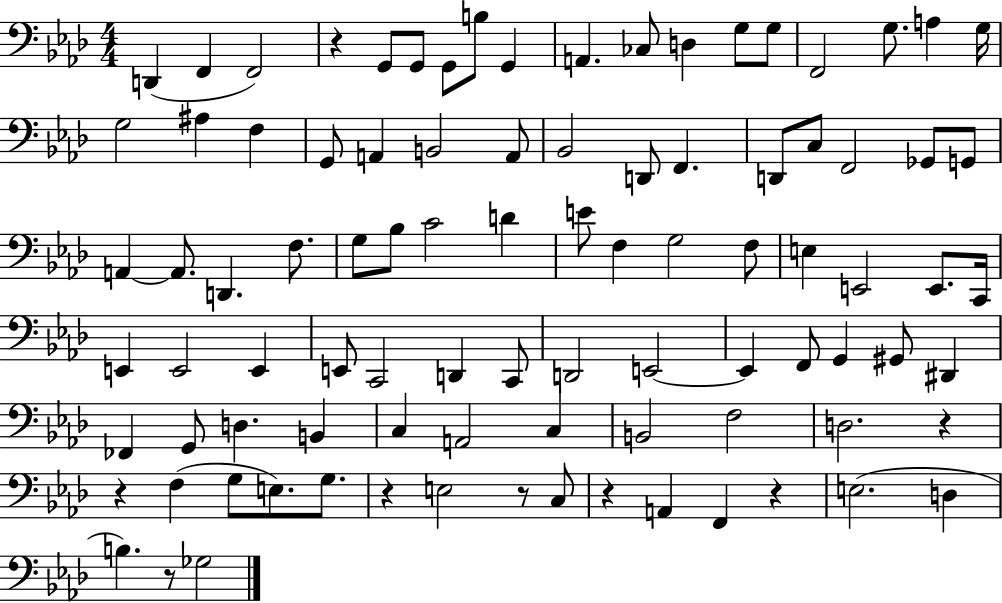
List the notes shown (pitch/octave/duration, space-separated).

D2/q F2/q F2/h R/q G2/e G2/e G2/e B3/e G2/q A2/q. Cb3/e D3/q G3/e G3/e F2/h G3/e. A3/q G3/s G3/h A#3/q F3/q G2/e A2/q B2/h A2/e Bb2/h D2/e F2/q. D2/e C3/e F2/h Gb2/e G2/e A2/q A2/e. D2/q. F3/e. G3/e Bb3/e C4/h D4/q E4/e F3/q G3/h F3/e E3/q E2/h E2/e. C2/s E2/q E2/h E2/q E2/e C2/h D2/q C2/e D2/h E2/h E2/q F2/e G2/q G#2/e D#2/q Fb2/q G2/e D3/q. B2/q C3/q A2/h C3/q B2/h F3/h D3/h. R/q R/q F3/q G3/e E3/e. G3/e. R/q E3/h R/e C3/e R/q A2/q F2/q R/q E3/h. D3/q B3/q. R/e Gb3/h